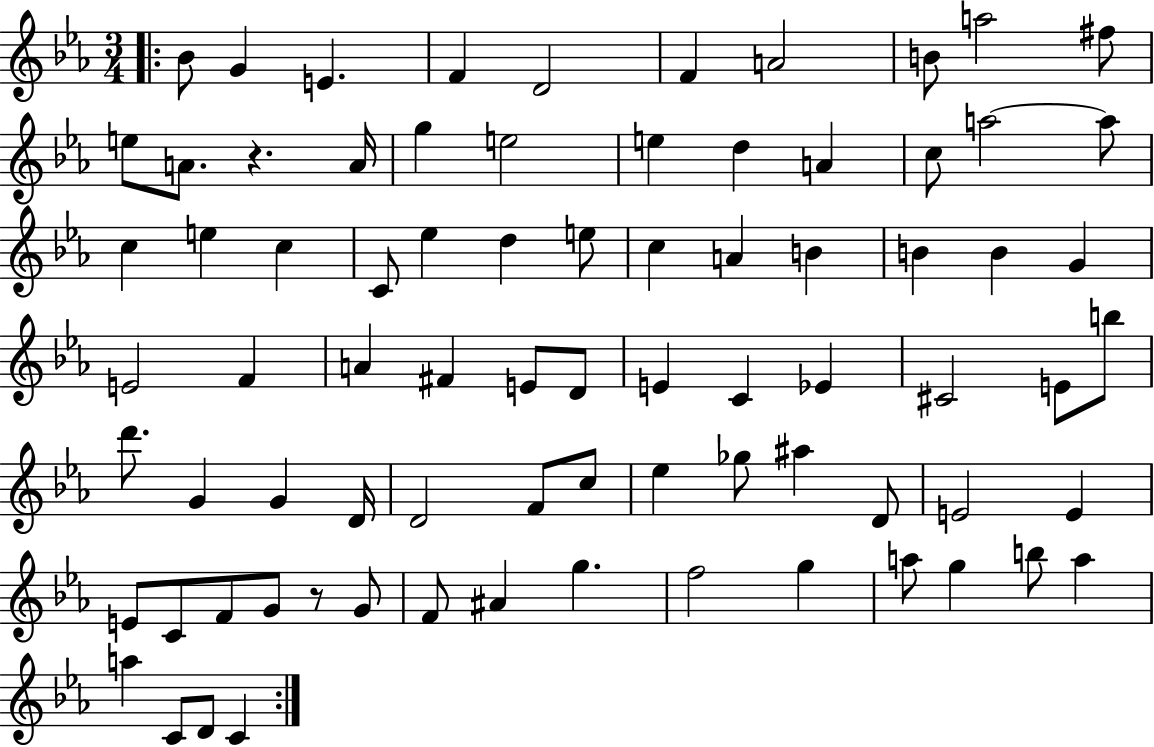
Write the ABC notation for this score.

X:1
T:
M:3/4
L:1/8
K:Eb
|: B G2 =E3 | F2 D4 | F2 =A4 | =B =a4 ^f |
=e =A3/2 z3 =A/2 | g2 =e4 | =e2 d2 =A2 | c =a4- =a |
c2 =e2 c2 | C e2 d2 =e | c2 =A2 =B2 | =B2 =B2 G2 |
=E4 F2 | =A2 ^F2 =E D | =E2 C2 _E2 | ^C4 =E =b |
d'3/2 G2 G2 D/2 | D4 F c | e2 _g ^a2 D | =E4 =E2 |
=E C F G z G | F ^A2 g3 | f4 g2 | =a g2 =b =a2 |
=a2 C D C2 :|